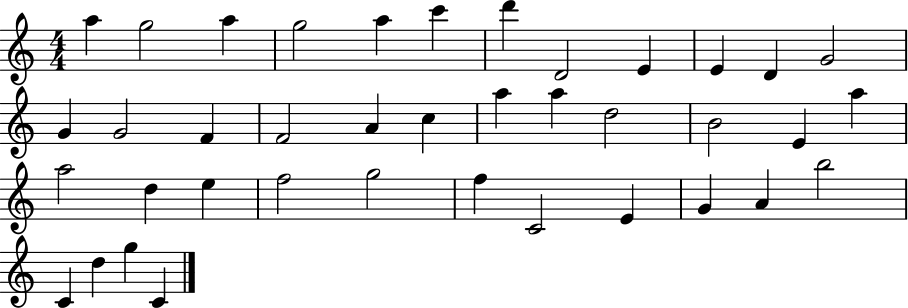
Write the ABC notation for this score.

X:1
T:
M:4/4
L:1/8
K:C
a2 g4 a2 | g4 a2 c'2 | d'2 D4 E2 | E2 D2 G4 |
G2 G4 F2 | F4 A2 c2 | a2 a2 d4 | B4 E2 a2 |
a4 d2 e2 | f4 g4 | f2 C4 E2 | G2 A2 b4 |
C2 d2 g2 C2 |]